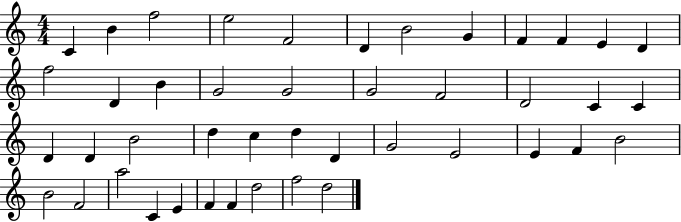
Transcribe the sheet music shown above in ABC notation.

X:1
T:
M:4/4
L:1/8
K:C
C2 B2 f4 | e4 F4 | D2 B4 G2 | F2 F2 E2 D2 |
f4 D2 B2 | G4 G4 | G4 F4 | D4 C2 C2 |
D2 D2 B4 | d2 c2 d2 D2 | G4 E4 | E2 F2 B4 |
B4 F4 | a4 C2 E2 | F2 F2 d4 | f4 d4 |]